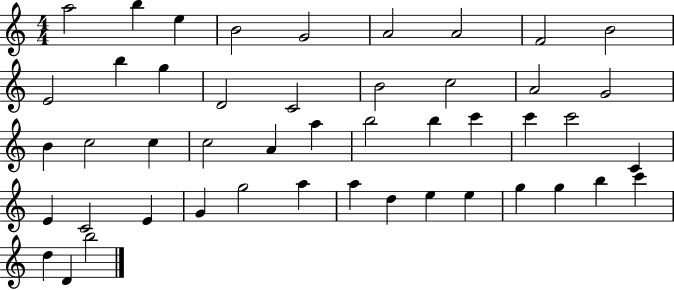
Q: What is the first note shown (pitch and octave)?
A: A5